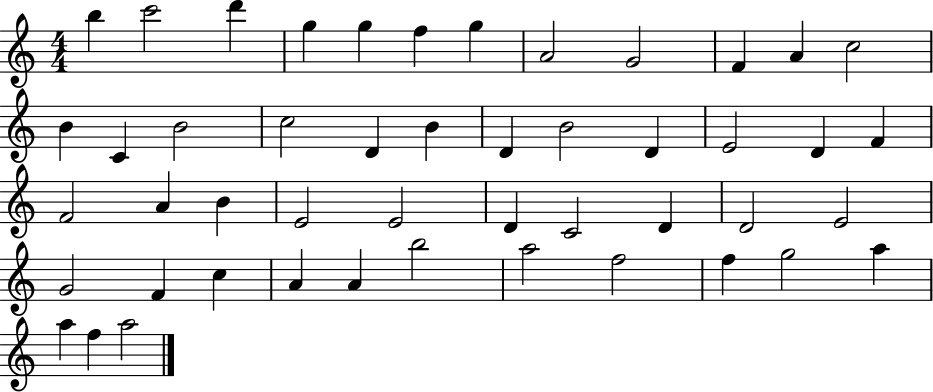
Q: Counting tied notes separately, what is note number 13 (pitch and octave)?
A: B4